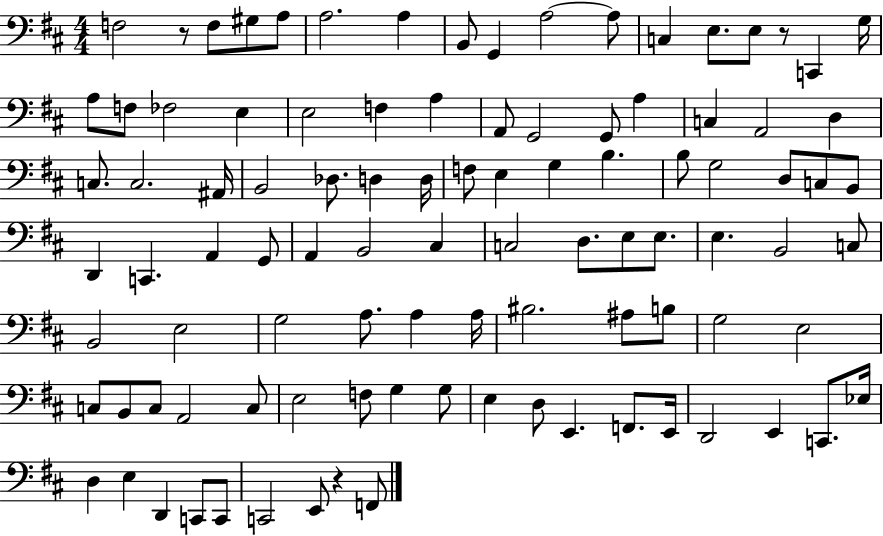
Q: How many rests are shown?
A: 3